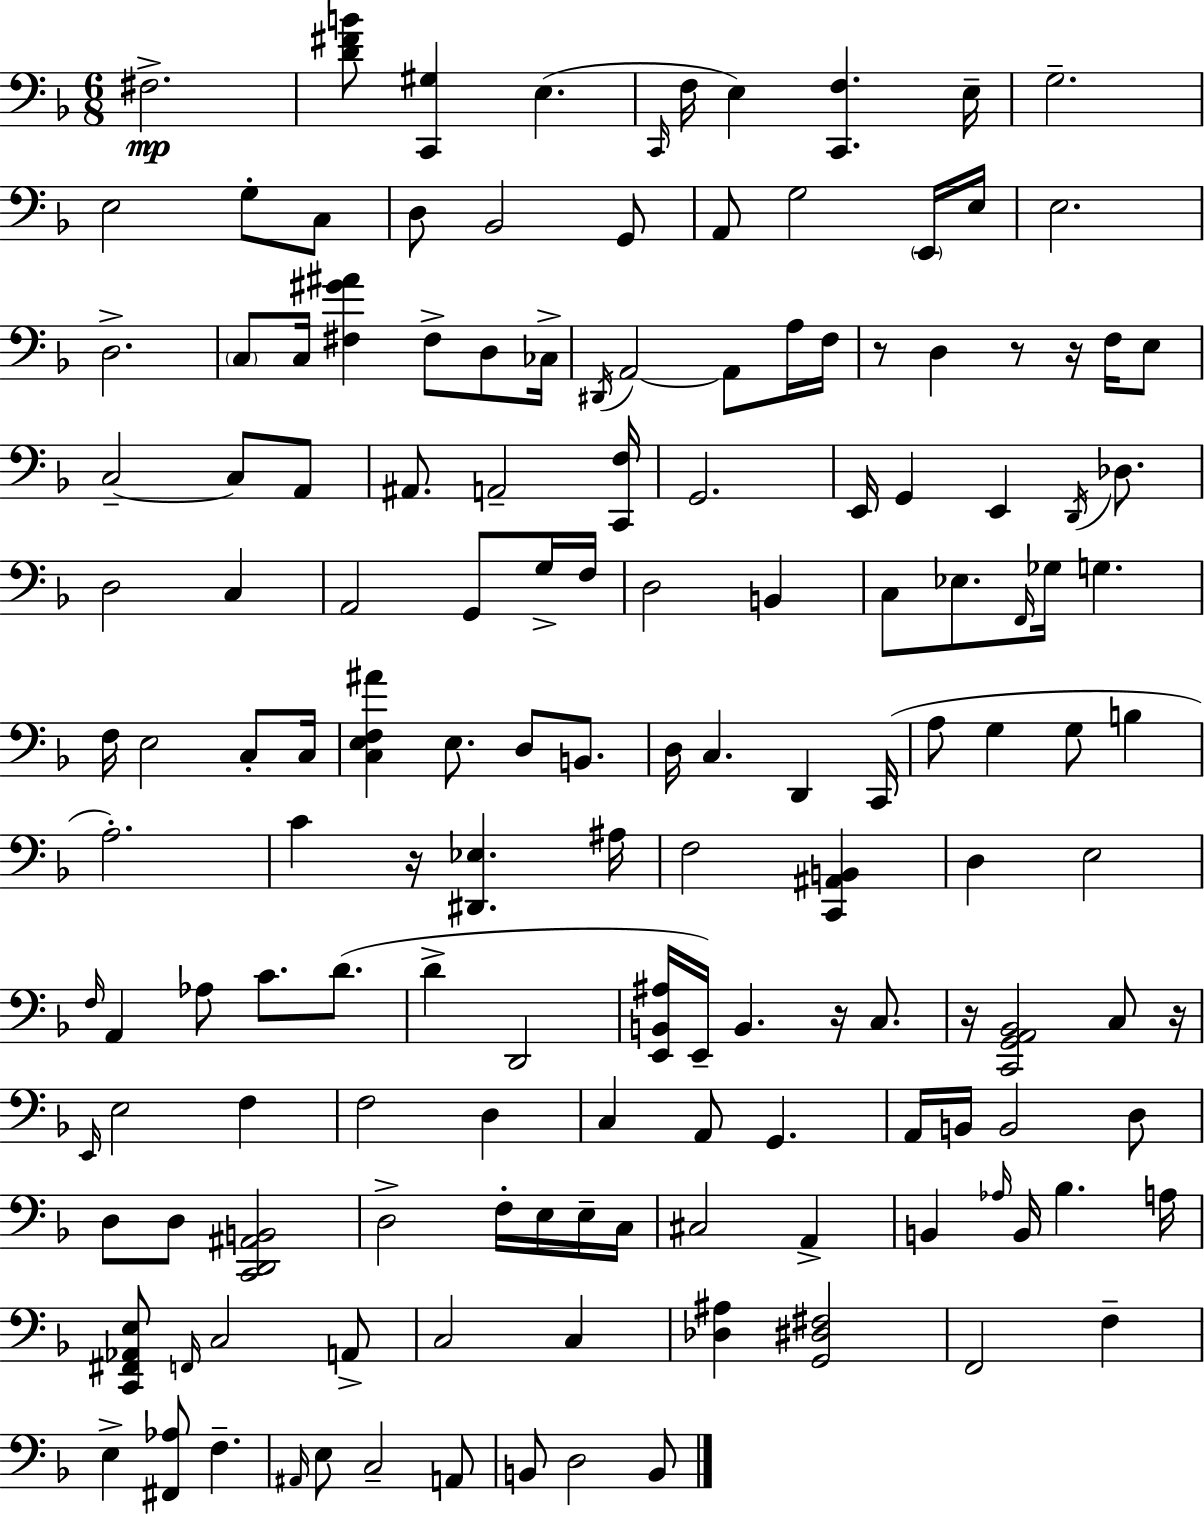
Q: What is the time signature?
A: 6/8